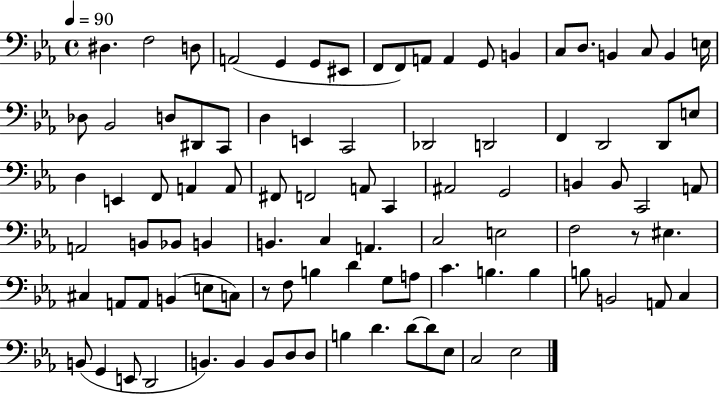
D#3/q. F3/h D3/e A2/h G2/q G2/e E#2/e F2/e F2/e A2/e A2/q G2/e B2/q C3/e D3/e. B2/q C3/e B2/q E3/s Db3/e Bb2/h D3/e D#2/e C2/e D3/q E2/q C2/h Db2/h D2/h F2/q D2/h D2/e E3/e D3/q E2/q F2/e A2/q A2/e F#2/e F2/h A2/e C2/q A#2/h G2/h B2/q B2/e C2/h A2/e A2/h B2/e Bb2/e B2/q B2/q. C3/q A2/q. C3/h E3/h F3/h R/e E#3/q. C#3/q A2/e A2/e B2/q E3/e C3/e R/e F3/e B3/q D4/q G3/e A3/e C4/q. B3/q. B3/q B3/e B2/h A2/e C3/q B2/e G2/q E2/e D2/h B2/q. B2/q B2/e D3/e D3/e B3/q D4/q. D4/e D4/e Eb3/e C3/h Eb3/h